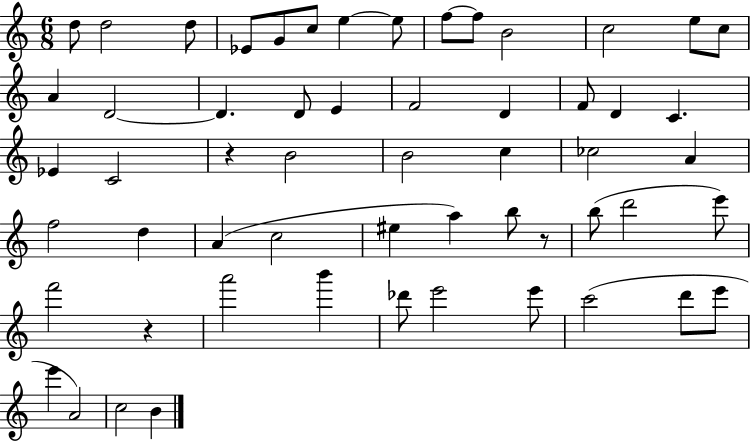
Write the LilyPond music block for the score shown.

{
  \clef treble
  \numericTimeSignature
  \time 6/8
  \key c \major
  d''8 d''2 d''8 | ees'8 g'8 c''8 e''4~ e''8 | f''8~ f''8 b'2 | c''2 e''8 c''8 | \break a'4 d'2~ | d'4. d'8 e'4 | f'2 d'4 | f'8 d'4 c'4. | \break ees'4 c'2 | r4 b'2 | b'2 c''4 | ces''2 a'4 | \break f''2 d''4 | a'4( c''2 | eis''4 a''4) b''8 r8 | b''8( d'''2 e'''8) | \break f'''2 r4 | a'''2 b'''4 | des'''8 e'''2 e'''8 | c'''2( d'''8 e'''8 | \break e'''4 a'2) | c''2 b'4 | \bar "|."
}